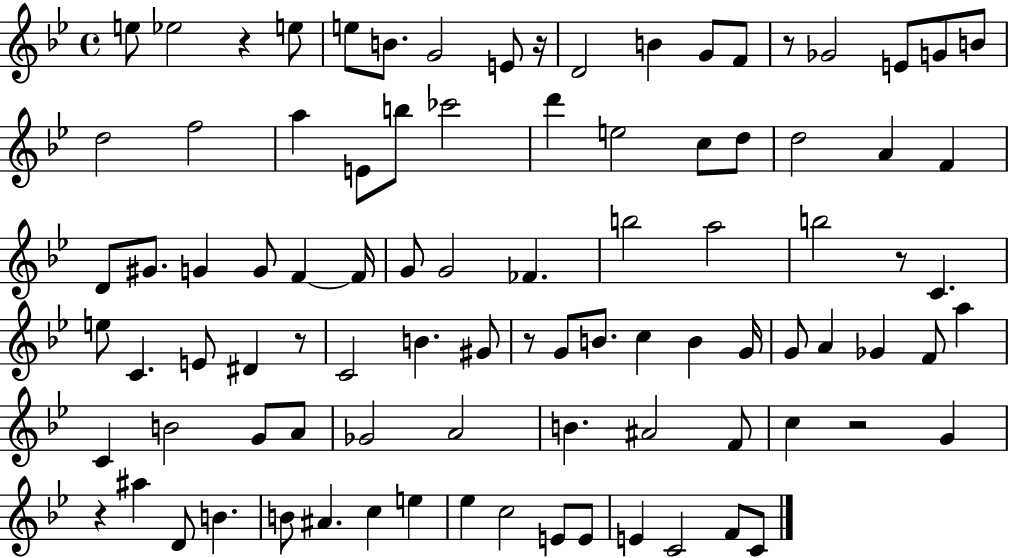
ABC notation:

X:1
T:
M:C
L:1/8
K:Bb
=e _e4 z2 =e | =e =B3/2 G4 =E z/2 | D4 =B2 G F | z _G4 =E =G =B |
d4 f4 | a2 =E =b _c'4 | d'2 =e4 c d | d4 A2 F2 |
D ^G3/2 =G2 =G F2- F/2 | G G4 _F3 | =b4 a4 | =b4 z C3 |
=e C3 =E ^D2 z | C4 =B3 ^G | z G =B3/2 c2 =B2 G/2 | G A2 _G2 F a2 |
C2 =B4 G A | _G4 A4 | =B3 ^A4 F | c2 z4 G2 |
z2 ^a2 D =B3 | =B ^A3 c2 =e2 | e2 c4 =E =E | =E2 C4 F C |]